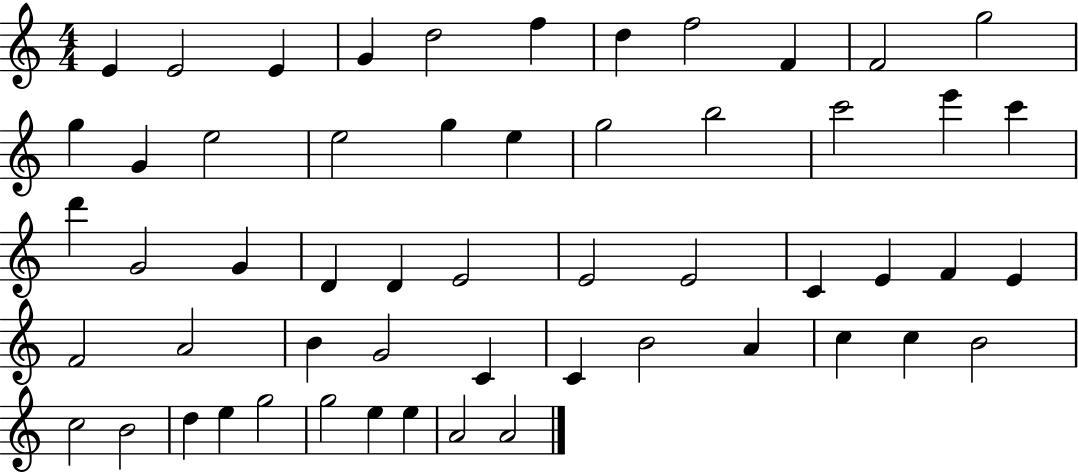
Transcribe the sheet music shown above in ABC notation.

X:1
T:
M:4/4
L:1/8
K:C
E2 E4 E2 | G2 d4 f2 | d2 f4 F2 | F4 g4 |
g2 G2 e4 | e4 g2 e2 | g4 b4 | c'4 e'2 c'2 |
d'2 G4 G2 | D2 D2 E4 | E4 E4 | C2 E2 F2 E2 |
F4 A4 | B2 G4 C2 | C2 B4 A2 | c2 c2 B4 |
c4 B4 | d2 e2 g4 | g4 e2 e2 | A4 A4 |]